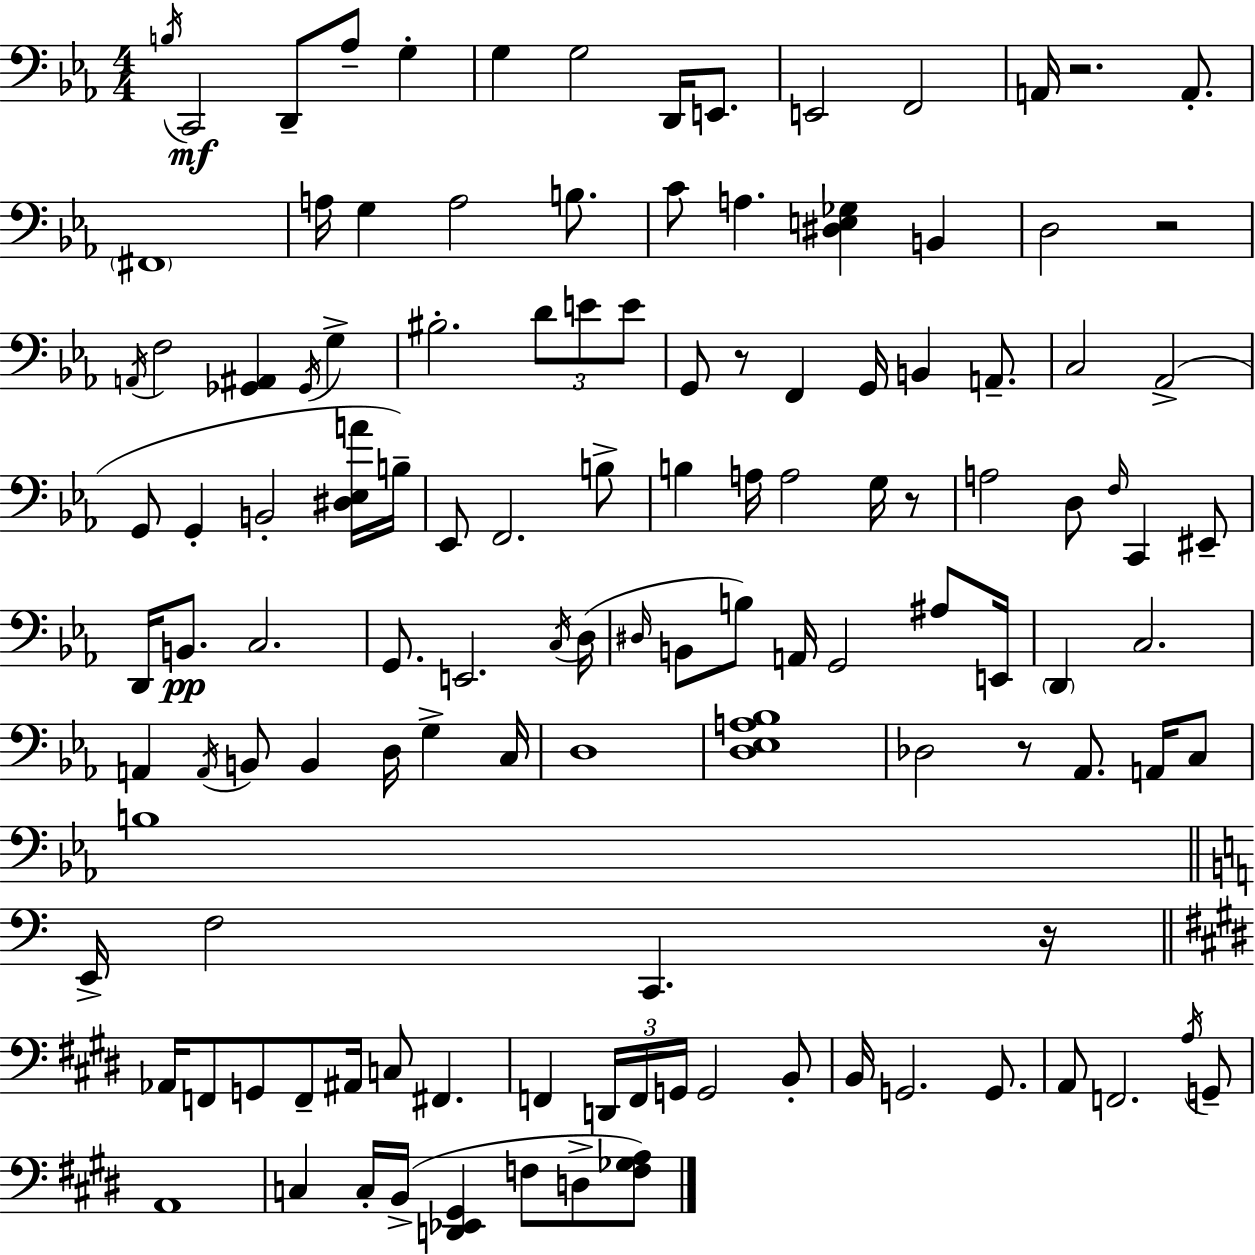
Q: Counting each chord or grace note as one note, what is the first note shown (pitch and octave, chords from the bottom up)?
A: B3